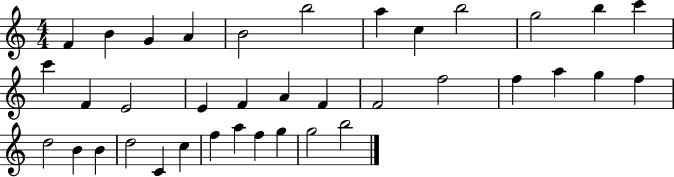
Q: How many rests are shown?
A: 0